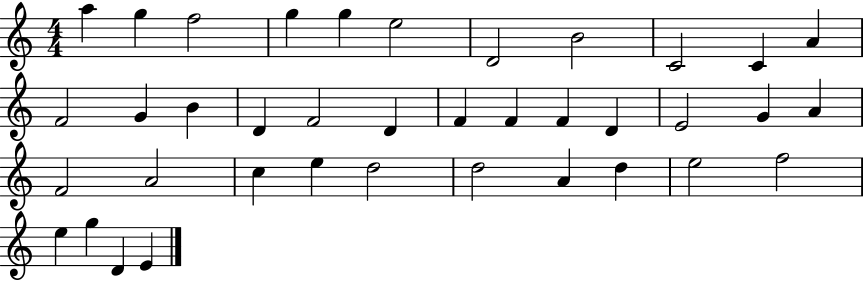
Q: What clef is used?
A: treble